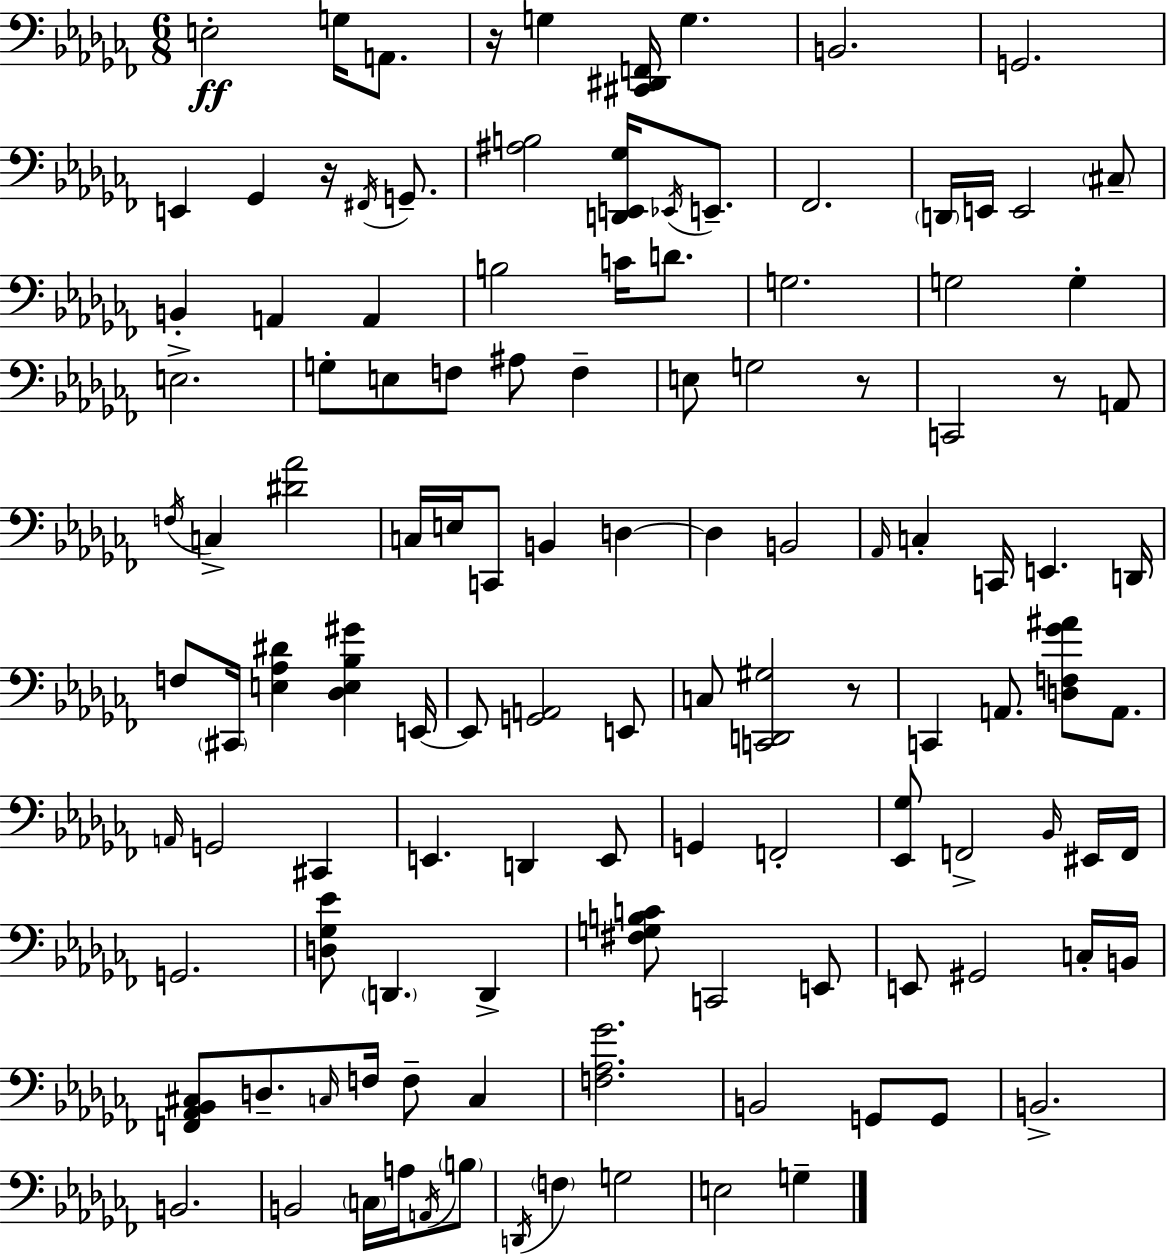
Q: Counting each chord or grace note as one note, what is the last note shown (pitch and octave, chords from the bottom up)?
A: G3